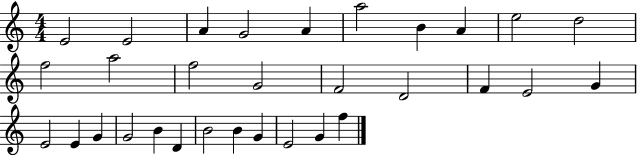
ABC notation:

X:1
T:
M:4/4
L:1/8
K:C
E4 E4 | A2 G4 A2 | a4 B2 A2 | e4 d4 |
f4 a4 | f4 G4 | F4 D4 | F2 E4 G2 |
E4 E2 G2 | G4 B2 D2 | B4 B2 G2 | E4 G2 f2 |]